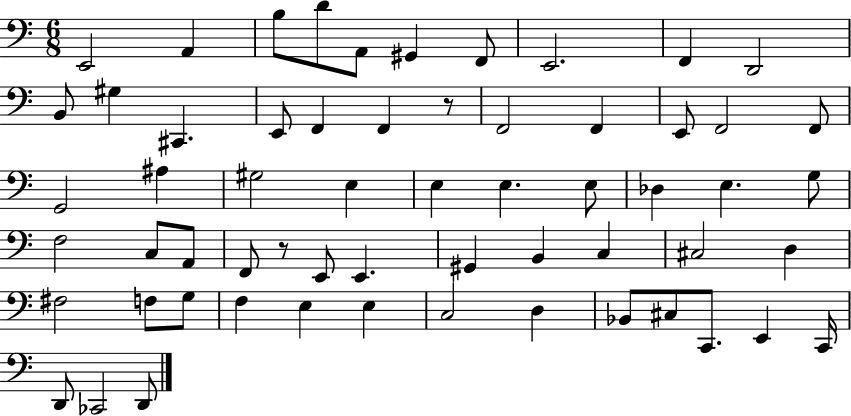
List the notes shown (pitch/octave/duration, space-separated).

E2/h A2/q B3/e D4/e A2/e G#2/q F2/e E2/h. F2/q D2/h B2/e G#3/q C#2/q. E2/e F2/q F2/q R/e F2/h F2/q E2/e F2/h F2/e G2/h A#3/q G#3/h E3/q E3/q E3/q. E3/e Db3/q E3/q. G3/e F3/h C3/e A2/e F2/e R/e E2/e E2/q. G#2/q B2/q C3/q C#3/h D3/q F#3/h F3/e G3/e F3/q E3/q E3/q C3/h D3/q Bb2/e C#3/e C2/e. E2/q C2/s D2/e Cb2/h D2/e